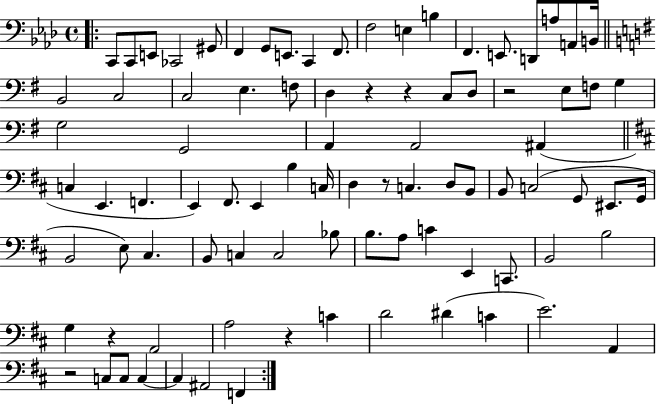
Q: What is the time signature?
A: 4/4